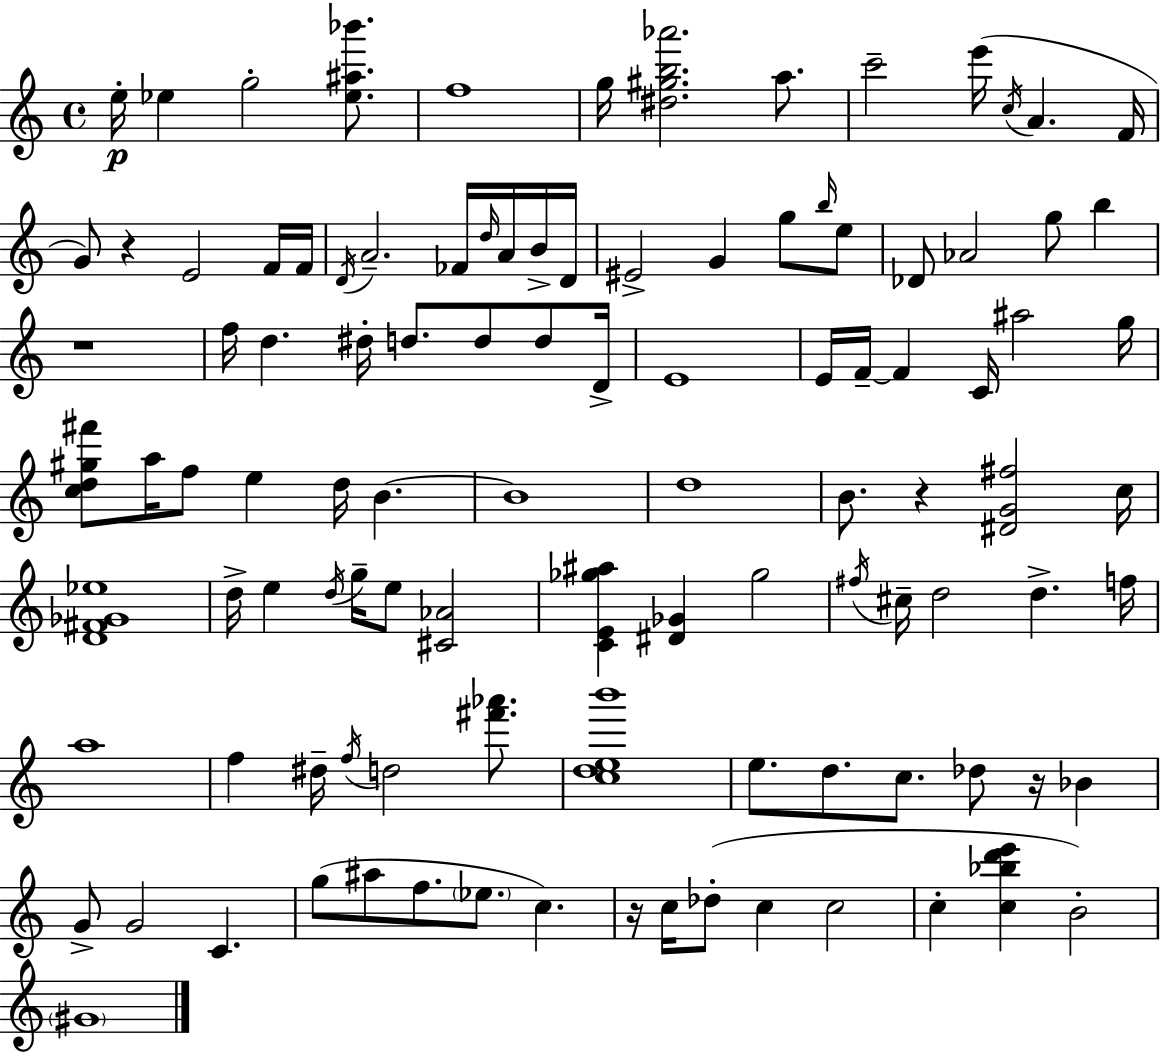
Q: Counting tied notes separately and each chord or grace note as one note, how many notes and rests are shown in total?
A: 106